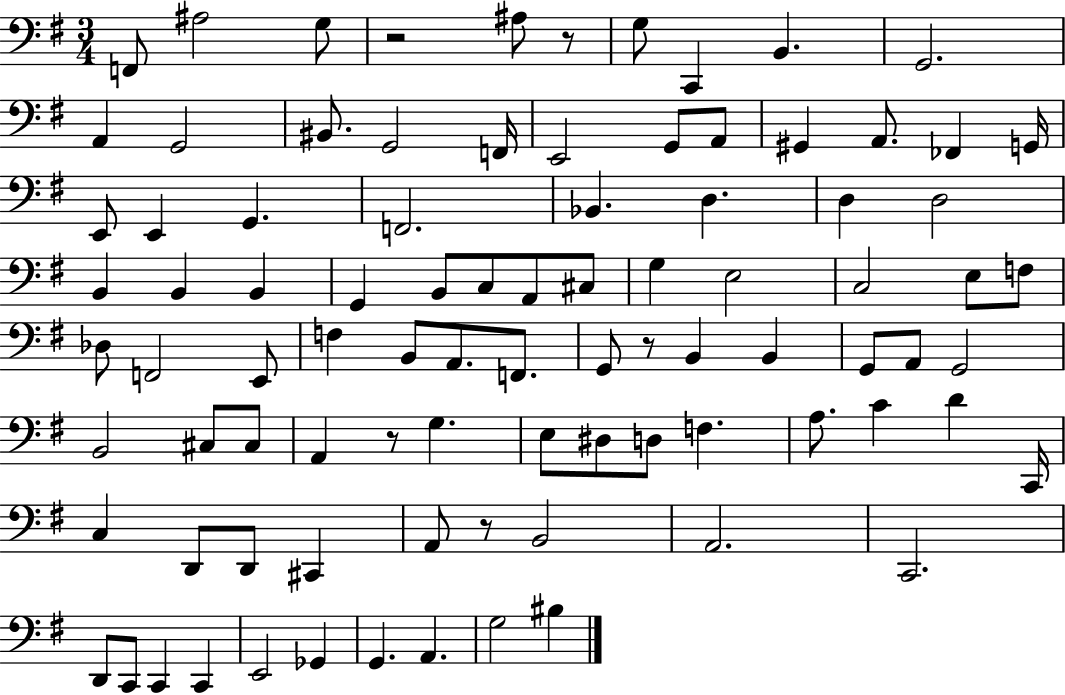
X:1
T:
M:3/4
L:1/8
K:G clef=bass
=F,, ^A,4 G, | z4 ^A, z | G, C,,2 B,,3 | G,,6 |
A,,2 G,,4 | ^B,,3/2 G,,4 =F,,/2 | E,,4 G,, A,, | ^G,,2 A,,3/2 _F,,2 =G,,/2 |
E,, E,,2 G,,3 | =F,,6 | _B,,3 D,3 | D,2 D,4 |
B,,2 B,,2 B,,2 | G,,2 B,, C, A,, ^C, | G,2 E,4 | C,4 E, =F, |
_D, =F,,4 E,, | =F,2 B,, A,,3/2 =F,,3/2 | G,, z B,,2 B,,2 | G,, A,, G,,4 |
B,,4 ^C, ^C, | A,,2 z G,3 | E, ^D, =D, =F,3 | A,3/2 C2 D2 C,,/2 |
C,2 D,, D,, ^C,,2 | A,, z B,,4 | A,,6 | C,,6 |
D,, C,, C,,2 C,,2 | E,,4 _G,,2 | G,,3 A,,3 | G,4 ^B,2 |]